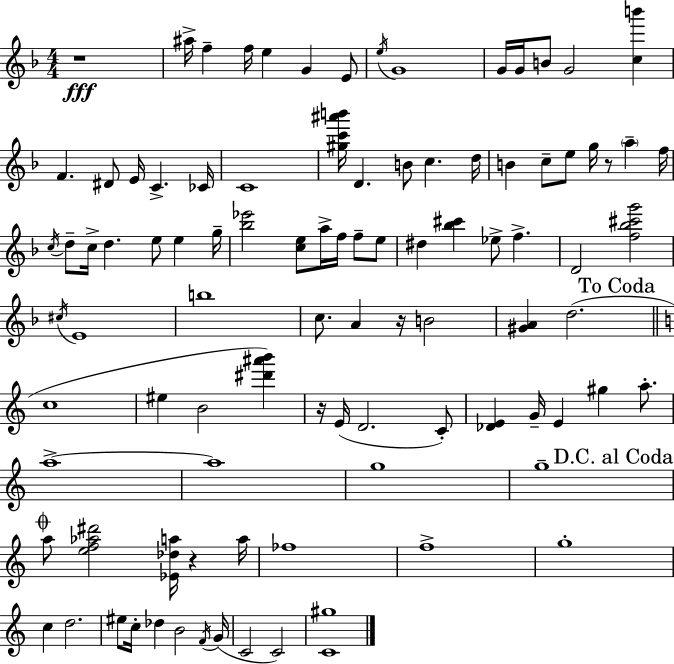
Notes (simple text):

R/w A#5/s F5/q F5/s E5/q G4/q E4/e {E5/s} G4/w G4/s G4/s B4/e G4/h [C5,B6]/q F4/q. D#4/e E4/s C4/q. Cb4/s C4/w [G#5,C6,A#6,B6]/s D4/q. B4/e C5/q. D5/s B4/q C5/e E5/e G5/s R/e A5/q F5/s {C5/s} D5/e C5/s D5/q. E5/e E5/q G5/s [Bb5,Eb6]/h [C5,E5]/e A5/s F5/s F5/e E5/e D#5/q [Bb5,C#6]/q Eb5/e F5/q. D4/h [F5,Bb5,C#6,G6]/h {C#5/s} E4/w B5/w C5/e. A4/q R/s B4/h [G#4,A4]/q D5/h. C5/w E#5/q B4/h [D#6,A#6,B6]/q R/s E4/s D4/h. C4/e [Db4,E4]/q G4/s E4/q G#5/q A5/e. A5/w A5/w G5/w G5/w A5/e [E5,F5,Ab5,D#6]/h [Eb4,Db5,A5]/s R/q A5/s Fb5/w F5/w G5/w C5/q D5/h. E#5/e C5/s Db5/q B4/h {F4/s} G4/s C4/h C4/h [C4,G#5]/w